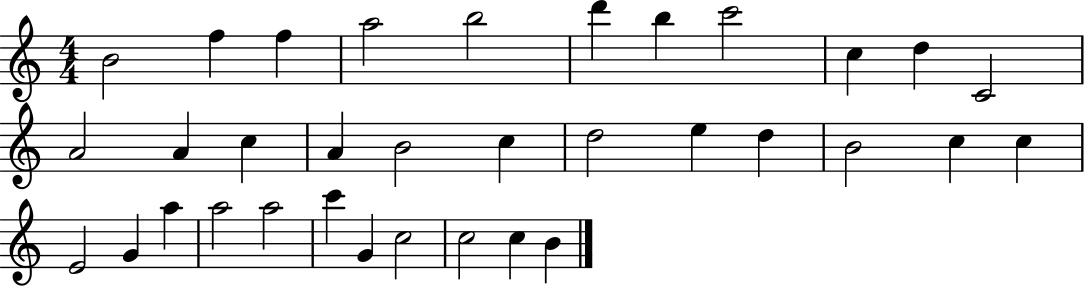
X:1
T:
M:4/4
L:1/8
K:C
B4 f2 f2 | a4 b4 | d'2 b2 c'4 | c2 d2 C4 |
A4 A2 c2 | A2 B4 c2 | d4 e2 d2 | B4 c2 c2 |
E4 G2 a2 | a4 a4 | c'2 G2 c4 | c4 c2 B2 |]